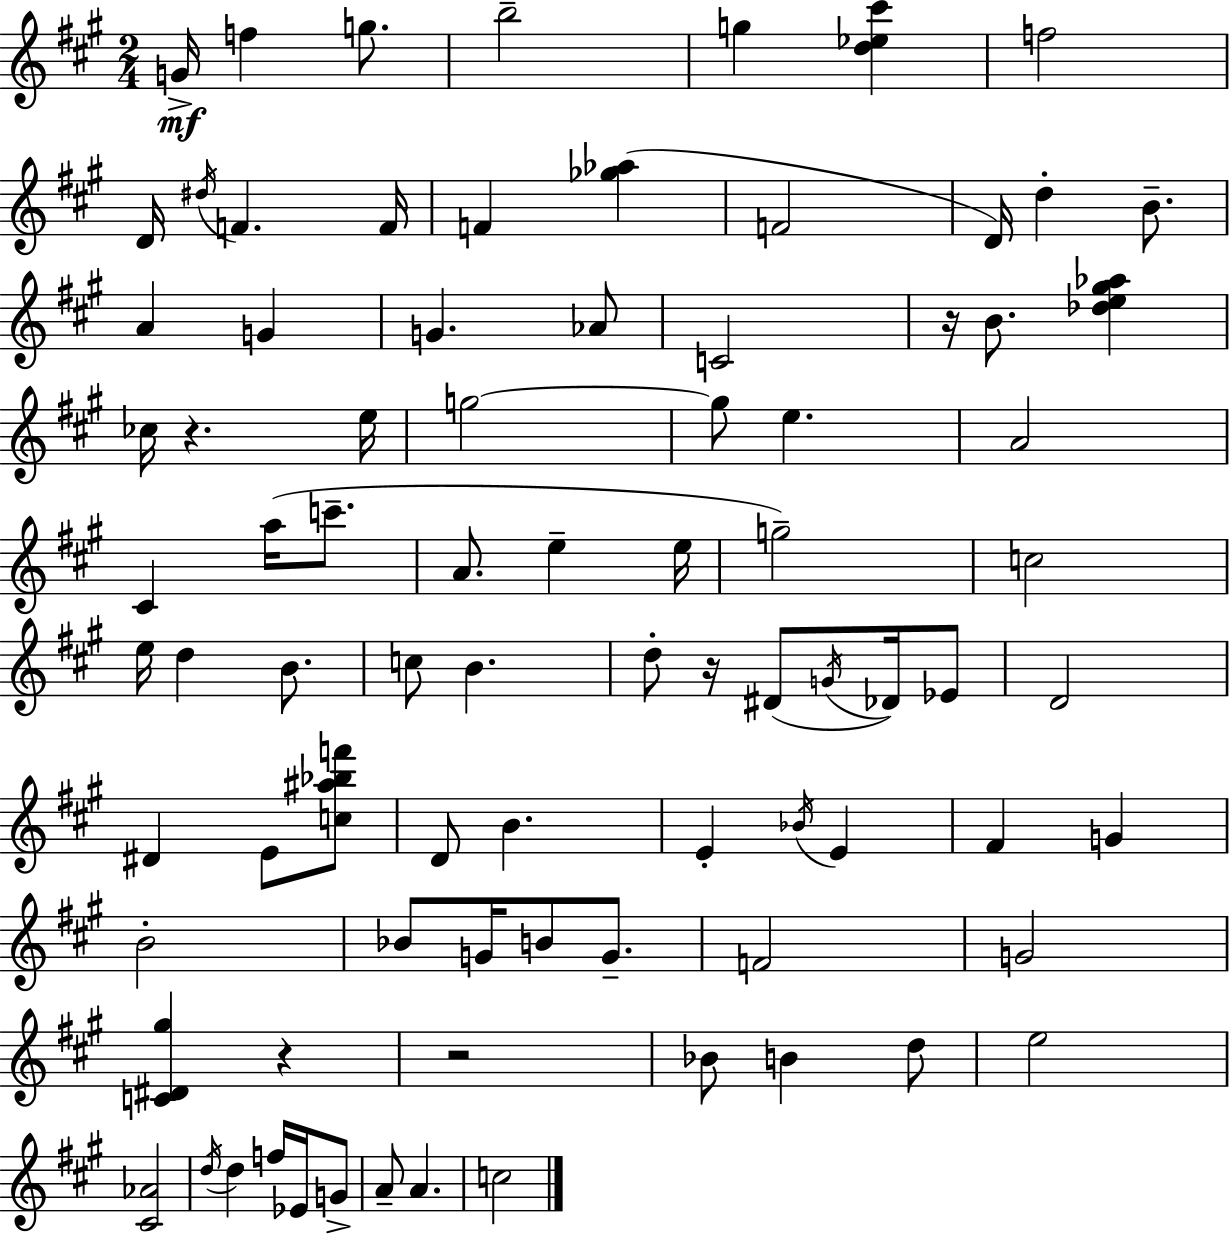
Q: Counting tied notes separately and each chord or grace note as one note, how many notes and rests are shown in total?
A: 85